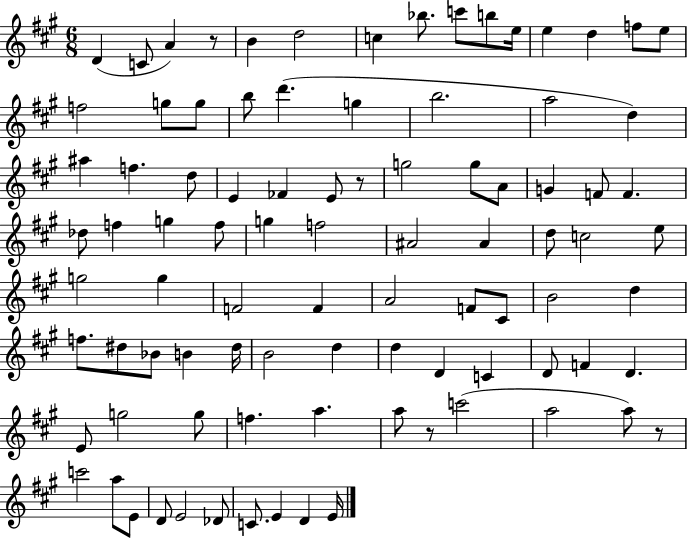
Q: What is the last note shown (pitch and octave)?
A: E4